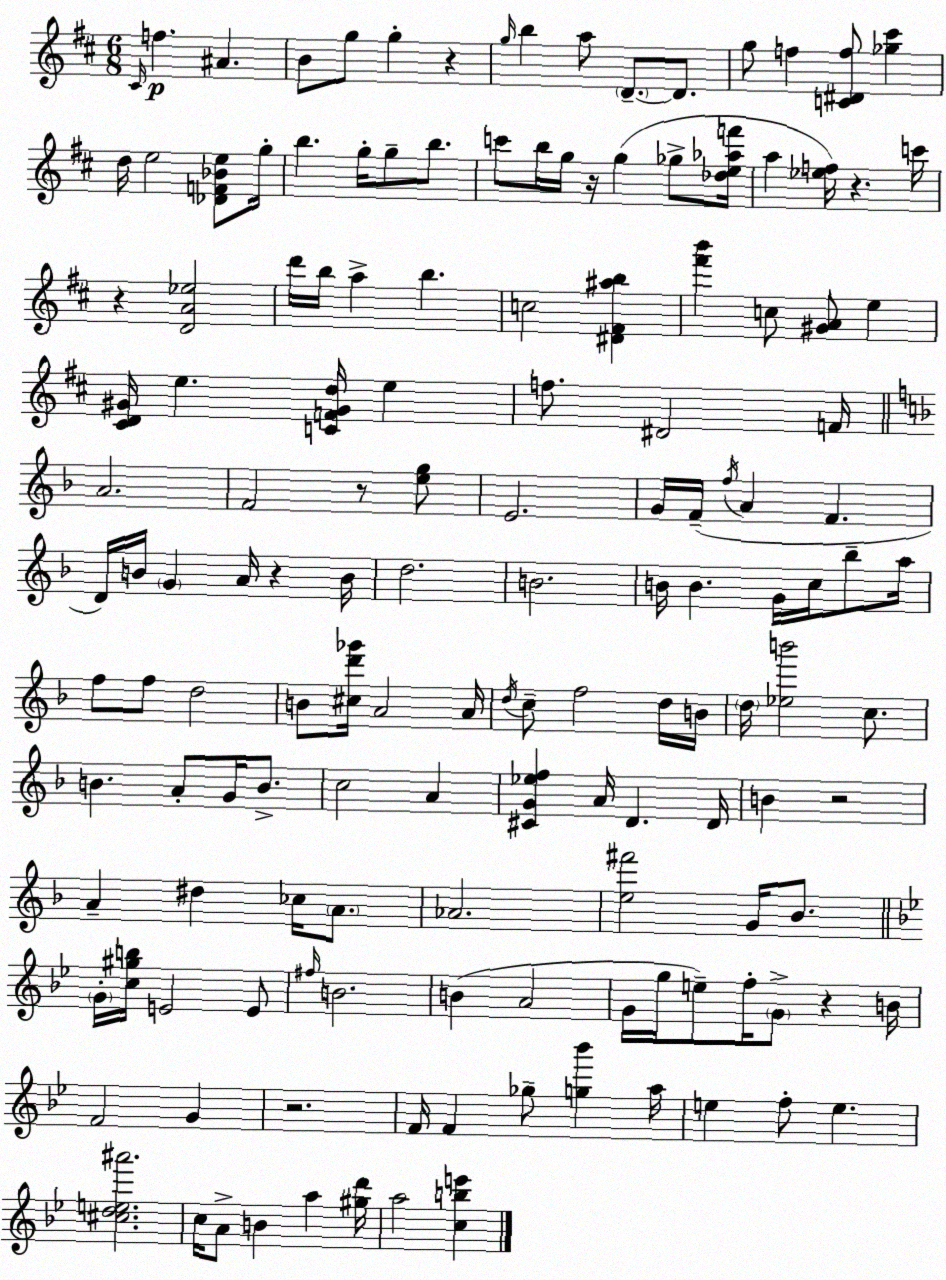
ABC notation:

X:1
T:
M:6/8
L:1/8
K:D
{C/2} !p!=f3 ^A3 | B g .g2 z2 | {g/2} b2 a !tenuto!D3/2- D3/2 | g =f2 [=C^D=f] [_g^c']2 |
d/2 e4 [_D=F_Be] .g/2 | b3 .g/2 !tenuto!g b3/2 | =c' b/2 g/2 z/2 (g2 !accent!_g [_de_a=f']/2 | a2 [_e=f]/2) z3 =c'/2 |
z2 [DA_e]4 | d'/2 b/2 !accent!a2 b3 | =c4 [^DF^ab]2 | [f'b']2 =c [^GA] e2 |
[CD^G]/2 e3 [=C=F^Gd]/2 e2 | =f3/2 ^D4 =F/2 ||
K:F
A6 | F4 z [eg] | E6 | G/2 (!tenuto!F/2 {/f/2} A2 F3 |
D/2) =B/2 G2 A/2 z2 =B/2 | d6 | =B6 | =B/2 =B3 G/2 c/2 !tenuto!_b a/2 |
f f d4 | =B [^cd'_g']/2 A4 A/2 | {/d/2} !tenuto!c f4 d/2 =B/2 | d/2 [_e=b']4 c3/2 |
=B3 .A G/2 !accent!=B3/2 | c4 A2 | [^CG_ef]2 A/2 D3 D/2 | =B2 z4 |
!tenuto!A2 ^d2 _c/2 A3/2 | _A6 | [e^f']4 G/2 B3/2 ||
K:Bb
.G/2 [c^g=b]/2 =E4 =E | {^f/2} =B6 | (=B2 A4 | G/2 g/2 !tenuto!=e) .f/2 !accent!G z2 =B/2 |
F4 G2 | z6 | F/2 F2 !tenuto!_g [=gb']2 a/2 | =e2 .f =e3 |
[^cd=e^a']6 | c/2 !accent!A =B2 a2 [^gd']/2 | a4 [c=b=e']2 |]